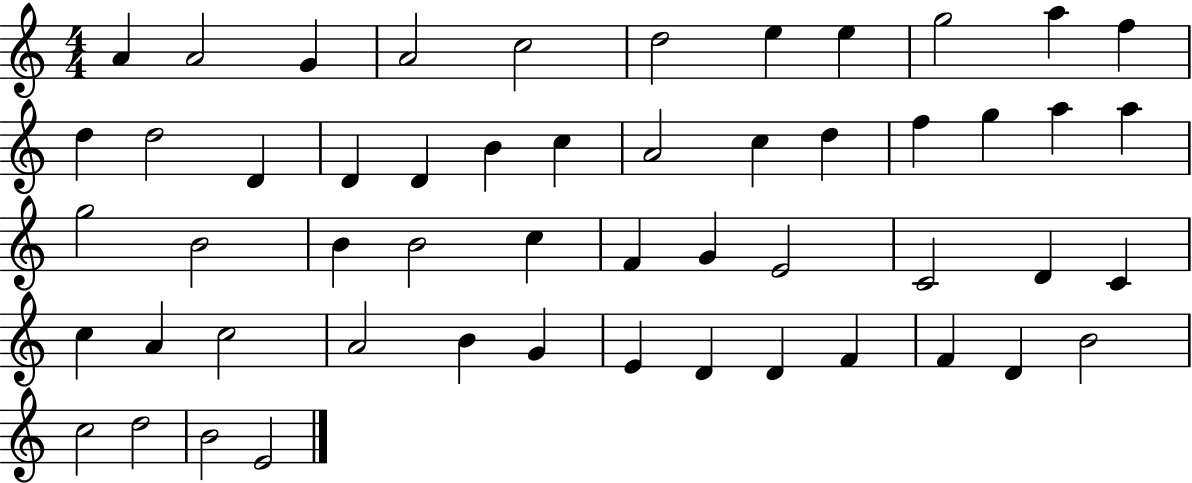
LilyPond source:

{
  \clef treble
  \numericTimeSignature
  \time 4/4
  \key c \major
  a'4 a'2 g'4 | a'2 c''2 | d''2 e''4 e''4 | g''2 a''4 f''4 | \break d''4 d''2 d'4 | d'4 d'4 b'4 c''4 | a'2 c''4 d''4 | f''4 g''4 a''4 a''4 | \break g''2 b'2 | b'4 b'2 c''4 | f'4 g'4 e'2 | c'2 d'4 c'4 | \break c''4 a'4 c''2 | a'2 b'4 g'4 | e'4 d'4 d'4 f'4 | f'4 d'4 b'2 | \break c''2 d''2 | b'2 e'2 | \bar "|."
}